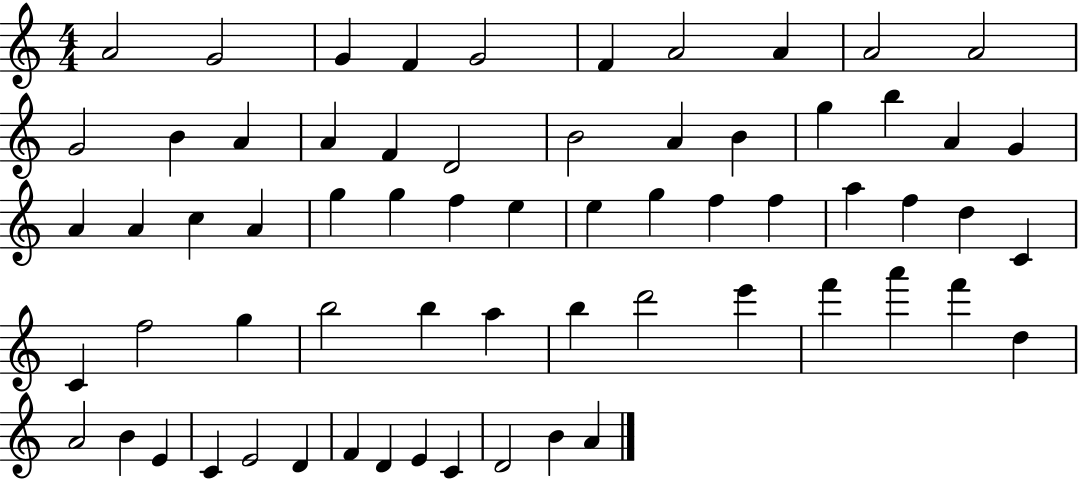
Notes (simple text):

A4/h G4/h G4/q F4/q G4/h F4/q A4/h A4/q A4/h A4/h G4/h B4/q A4/q A4/q F4/q D4/h B4/h A4/q B4/q G5/q B5/q A4/q G4/q A4/q A4/q C5/q A4/q G5/q G5/q F5/q E5/q E5/q G5/q F5/q F5/q A5/q F5/q D5/q C4/q C4/q F5/h G5/q B5/h B5/q A5/q B5/q D6/h E6/q F6/q A6/q F6/q D5/q A4/h B4/q E4/q C4/q E4/h D4/q F4/q D4/q E4/q C4/q D4/h B4/q A4/q